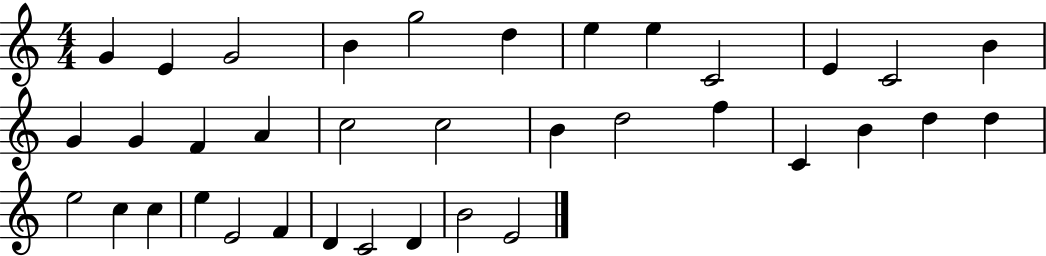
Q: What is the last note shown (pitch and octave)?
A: E4